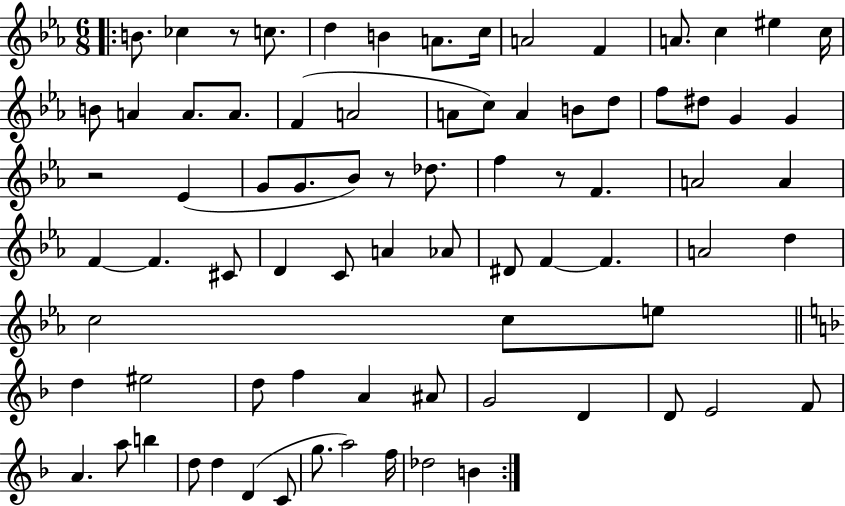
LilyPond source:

{
  \clef treble
  \numericTimeSignature
  \time 6/8
  \key ees \major
  \repeat volta 2 { \bar ".|:" b'8. ces''4 r8 c''8. | d''4 b'4 a'8. c''16 | a'2 f'4 | a'8. c''4 eis''4 c''16 | \break b'8 a'4 a'8. a'8. | f'4( a'2 | a'8 c''8) a'4 b'8 d''8 | f''8 dis''8 g'4 g'4 | \break r2 ees'4( | g'8 g'8. bes'8) r8 des''8. | f''4 r8 f'4. | a'2 a'4 | \break f'4~ f'4. cis'8 | d'4 c'8 a'4 aes'8 | dis'8 f'4~ f'4. | a'2 d''4 | \break c''2 c''8 e''8 | \bar "||" \break \key d \minor d''4 eis''2 | d''8 f''4 a'4 ais'8 | g'2 d'4 | d'8 e'2 f'8 | \break a'4. a''8 b''4 | d''8 d''4 d'4( c'8 | g''8. a''2) f''16 | des''2 b'4 | \break }
}